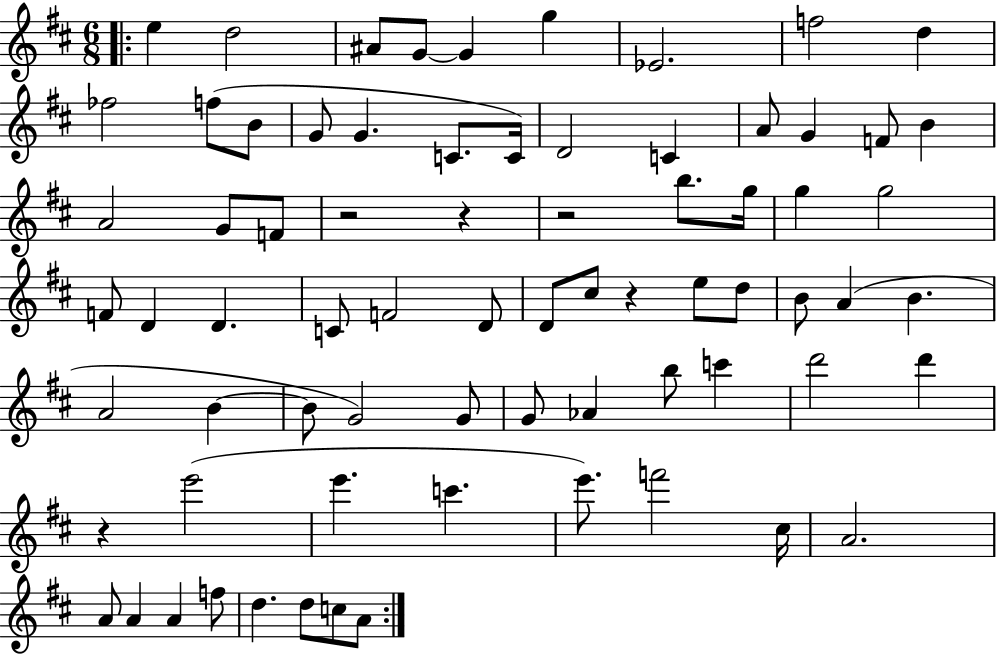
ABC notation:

X:1
T:
M:6/8
L:1/8
K:D
|: e2 d4 | ^A G- G2 g2 | _E6 | =f4 d2 |
_f4 (=f B | G G3 =C3/2 =C/2) | D4 =C2 | A G2 =F B2 |
A4 G =F | z4 z2 | z4 b3/2 g/2 | g2 g4 |
=F D2 D3 | =C =F4 D | D c z2 e d | B (A2 B3 |
A4 B2- | B G4) G | G _A2 b =c'2 | d'4 d'2 |
z2 (e'4 | e'3 =c'3 | e'3/2) =f'4 c/2 | A6 |
A A2 A2 =f | d3 d =c A :|